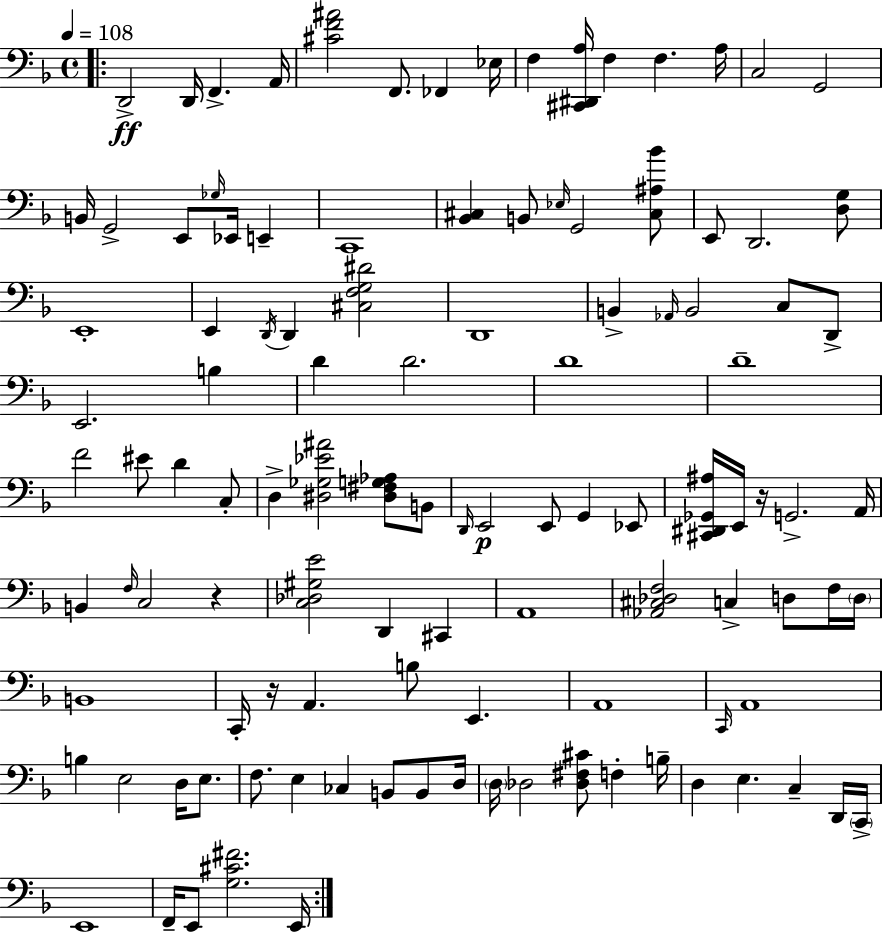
X:1
T:
M:C
L:1/8
Q:1/4=108
K:F clef=bass
|: !ff!!accent!D,,4 D,,/2 !accent!F,,3 A,,/2 | [^CF^A]4 F,,3/2 _F,,2 _E,/2 | F,2 [^C,,^D,,A,]/2 F,2 F,3 A,/2 | C,4 G,,4 |
=B,,/2 !accent!G,,4 E,, {_G,/2} _E,,/2 !tenuto!=E,,2 | C,,8 | [B,,^C,]2 =B,, {_E,/2} G,,4 [^C,^A,_B] | E,, D,,6 [D,G,] |
.E,,8 | E,,2 {/D,,/2} D,,2 [^C,F,G,^D]4 | D,,8 | !accent!=B,,2 {_A,,/2} =B,,4 C, !accent!D,, |
E,,6 =B,2 | D2 D6 | D8 | !tenuto!D8 |
F4 ^E D2 .C, | !accent!D,2 [^D,_G,_E^A]4 [^D,^F,=G,_A,] =B,, | {D,,/2} !p!E,,4 E,, G,,2 _E,, | [^C,,^D,,_G,,^A,]/2 E,,/2 z/2 !accent!=G,,6 =A,,/2 |
=B,,2 {F,/2} C,4 z2 | [C,_D,^G,E]4 =D,,2 ^C,,2 | A,,8 | [_A,,^C,_D,F,]4 !accent!=C,2 =D, F,/2 =D,/2 |
=B,,8 | .C,,/2 z/2 A,,3 =B, E,,3 | A,,8 | {C,,/2} A,,8 |
=B,2 E,4 D,/2 E,3/2 | F,3/2 E,2 _C,2 =B,, =B,, D,/2 | D,/2 _D,4 [_D,^F,^C] .=F,2 !tenuto!=B,/2 | D,2 E,3 !tenuto!C,2 D,,/2 !accent!C,,/2 |
E,,8 | !tenuto!F,,/2 E,, [G,^C^F]6 E,,/2 :|